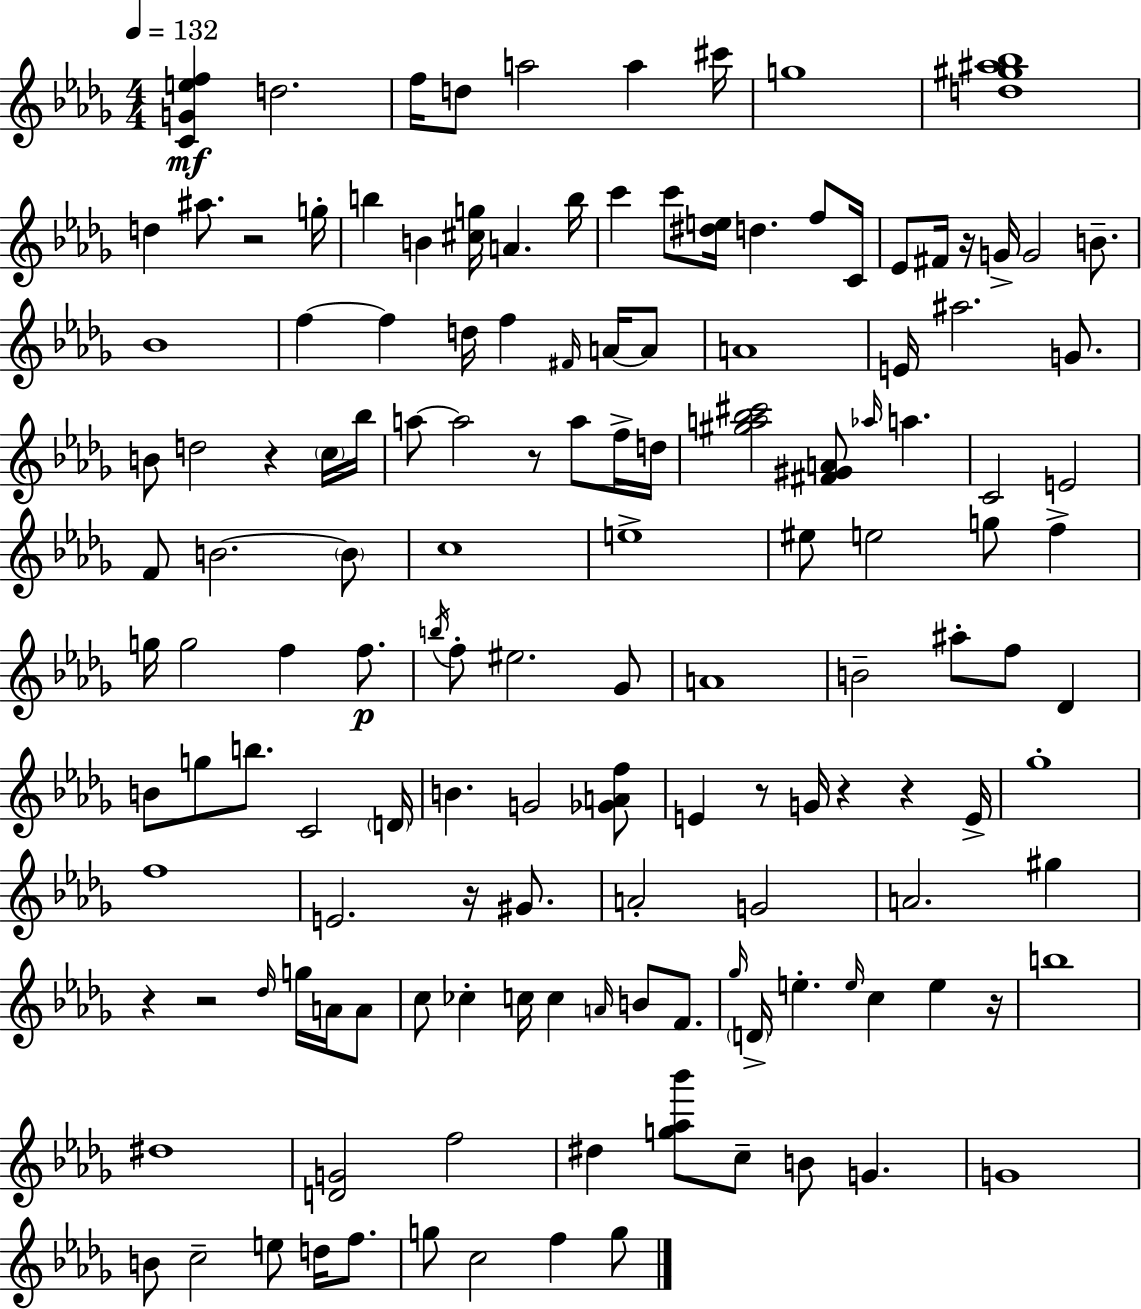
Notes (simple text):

[C4,G4,E5,F5]/q D5/h. F5/s D5/e A5/h A5/q C#6/s G5/w [D5,G#5,A#5,Bb5]/w D5/q A#5/e. R/h G5/s B5/q B4/q [C#5,G5]/s A4/q. B5/s C6/q C6/e [D#5,E5]/s D5/q. F5/e C4/s Eb4/e F#4/s R/s G4/s G4/h B4/e. Bb4/w F5/q F5/q D5/s F5/q {F#4/s} A4/s A4/e A4/w E4/s A#5/h. G4/e. B4/e D5/h R/q C5/s Bb5/s A5/e A5/h R/e A5/e F5/s D5/s [G#5,A5,Bb5,C#6]/h [F#4,G#4,A4]/e {Ab5/s} A5/q. C4/h E4/h F4/e B4/h. B4/e C5/w E5/w E#5/e E5/h G5/e F5/q G5/s G5/h F5/q F5/e. {B5/s} F5/e E#5/h. Gb4/e A4/w B4/h A#5/e F5/e Db4/q B4/e G5/e B5/e. C4/h D4/s B4/q. G4/h [Gb4,A4,F5]/e E4/q R/e G4/s R/q R/q E4/s Gb5/w F5/w E4/h. R/s G#4/e. A4/h G4/h A4/h. G#5/q R/q R/h {Db5/s} G5/s A4/s A4/e C5/e Cb5/q C5/s C5/q {A4/s} B4/e F4/e. {Gb5/s} D4/s E5/q. {E5/s} C5/q E5/q R/s B5/w D#5/w [D4,G4]/h F5/h D#5/q [G5,Ab5,Bb6]/e C5/e B4/e G4/q. G4/w B4/e C5/h E5/e D5/s F5/e. G5/e C5/h F5/q G5/e